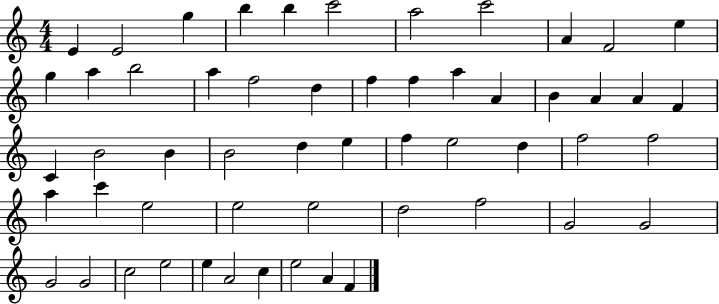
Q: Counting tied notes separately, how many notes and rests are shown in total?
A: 55